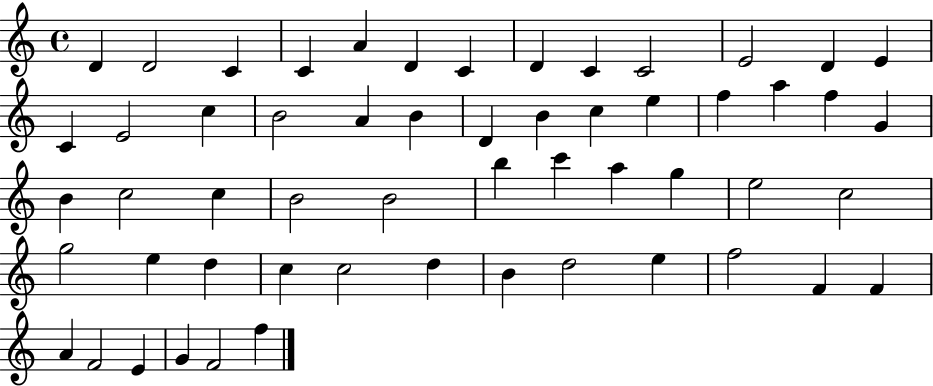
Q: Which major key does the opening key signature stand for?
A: C major